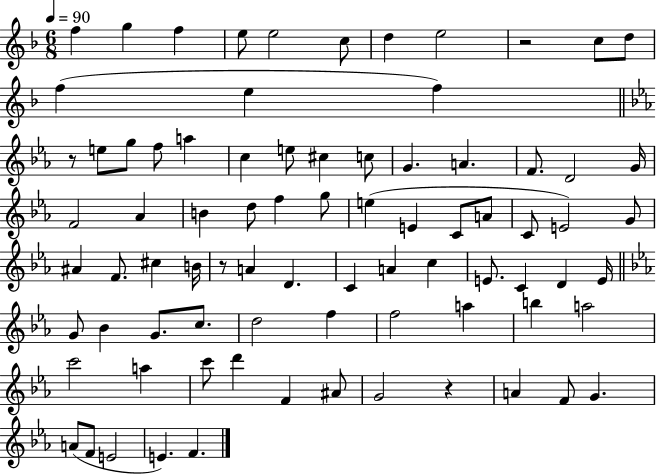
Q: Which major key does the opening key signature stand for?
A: F major